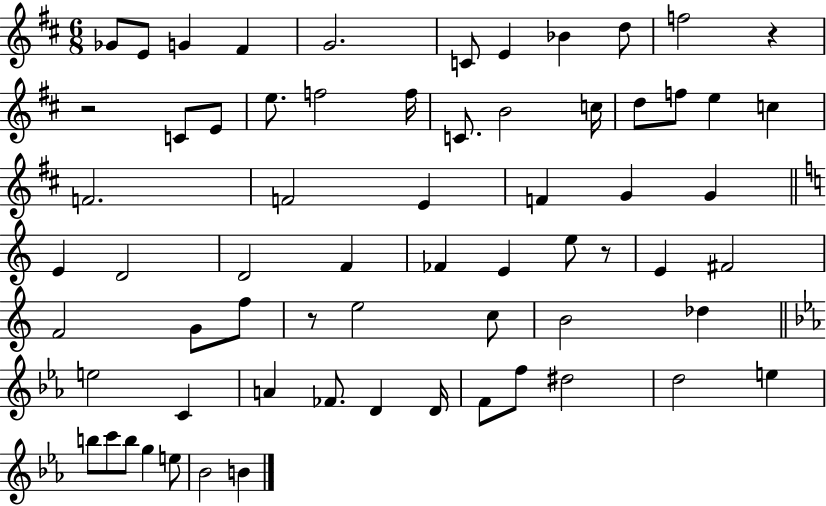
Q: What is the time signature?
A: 6/8